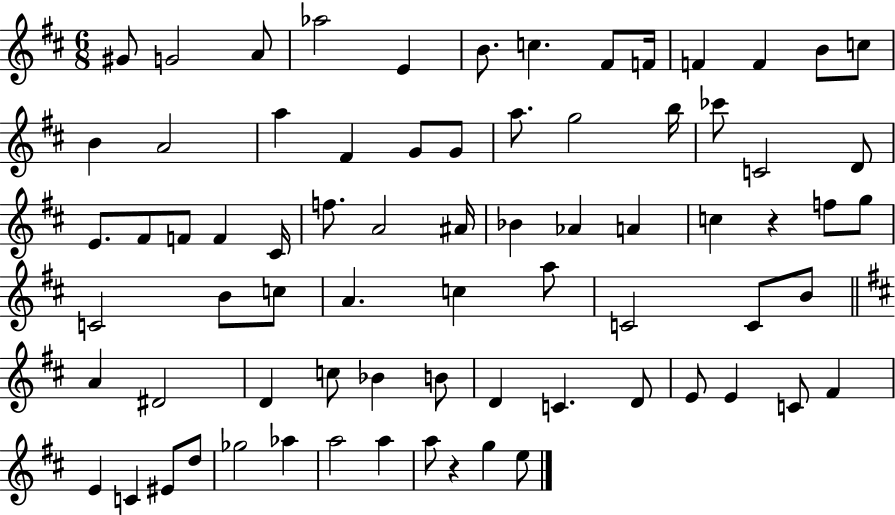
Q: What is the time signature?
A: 6/8